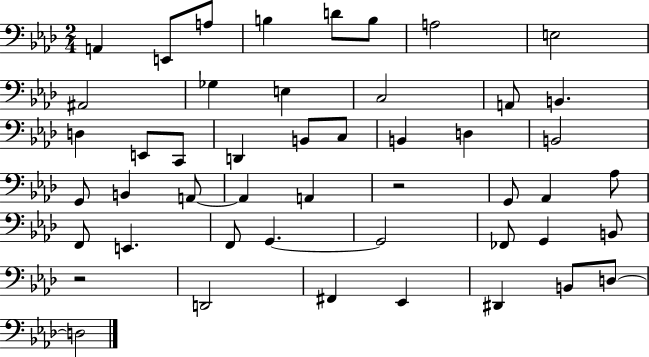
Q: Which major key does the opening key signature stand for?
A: Ab major